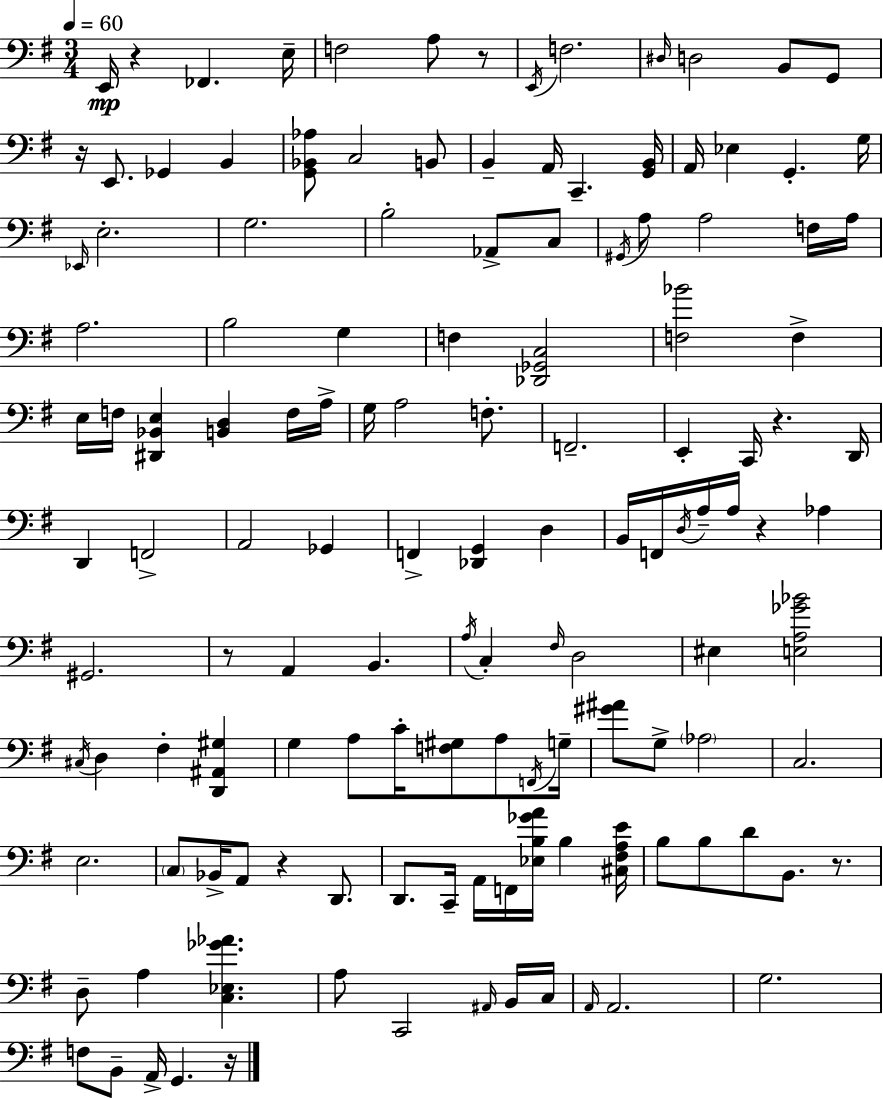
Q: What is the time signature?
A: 3/4